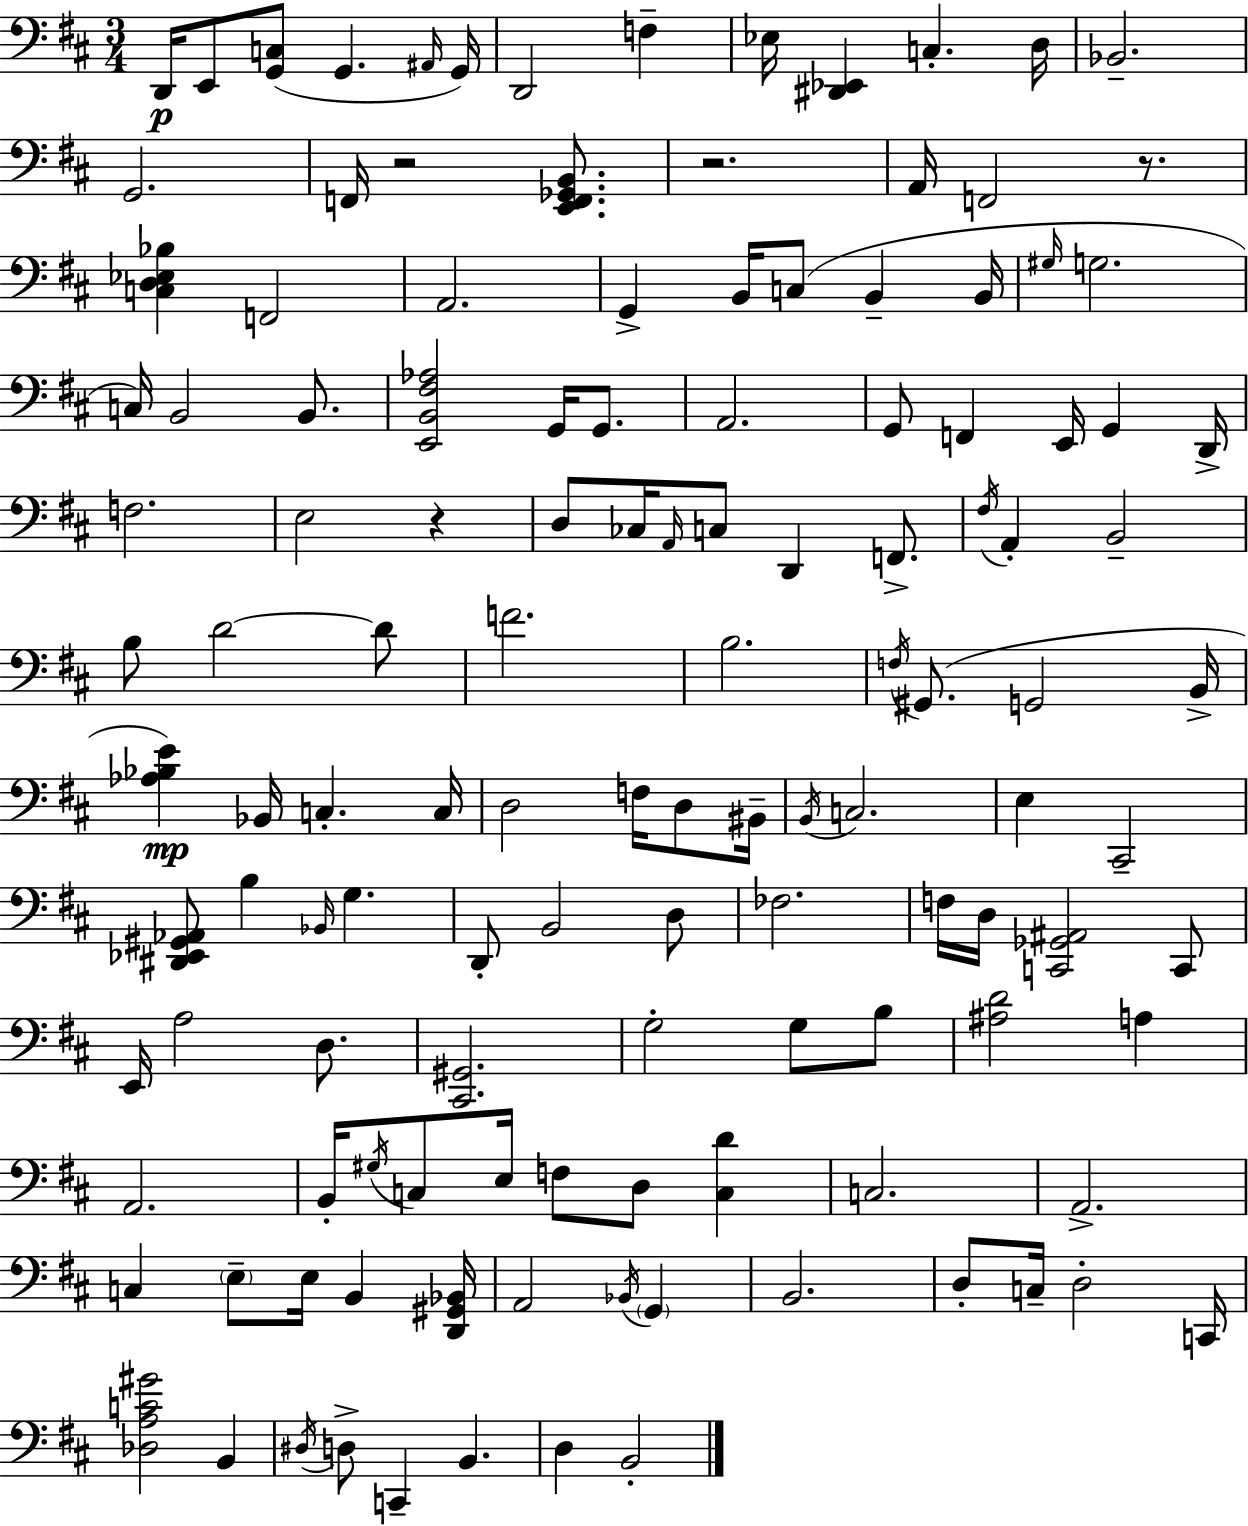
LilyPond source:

{
  \clef bass
  \numericTimeSignature
  \time 3/4
  \key d \major
  d,16\p e,8 <g, c>8( g,4. \grace { ais,16 } g,16) | d,2 f4-- | ees16 <dis, ees,>4 c4.-. d16 | bes,2.-- | \break g,2. | f,16 r2 <e, f, ges, b,>8. | r2. | a,16 f,2 r8. | \break <c d ees bes>4 f,2 | a,2. | g,4-> b,16 c8( b,4-- b,16 | \grace { gis16 } g2. | \break c16) b,2 b,8. | <e, b, fis aes>2 g,16 g,8. | a,2. | g,8 f,4 e,16 g,4 d,16-> | \break f2. | e2 r4 | d8 ces16 \grace { a,16 } c8 d,4 f,8.-> | \acciaccatura { fis16 } a,4-. b,2-- | \break b8 d'2~ d'8 | f'2. | b2. | \acciaccatura { f16 } gis,8.( g,2 b,16-> | \break <aes bes e'>4\mp) bes,16 c4.-. c16 | d2 f16 d8 bis,16-- | \acciaccatura { b,16 } c2. | e4 cis,2-- | \break <dis, ees, gis, aes,>8 b4 \grace { bes,16 } g4. | d,8-. b,2 d8 | fes2. | f16 d16 <c, ges, ais,>2 c,8 | \break e,16 a2 d8. | <cis, gis,>2. | g2-. g8 b8 | <ais d'>2 a4 | \break a,2. | b,16-. \acciaccatura { gis16 } c8 e16 f8 d8 <c d'>4 | c2. | a,2.-> | \break c4 \parenthesize e8-- e16 b,4 <d, gis, bes,>16 | a,2 \acciaccatura { bes,16 } \parenthesize g,4 | b,2. | d8-. c16-- d2-. c,16 | \break <des a c' gis'>2 b,4 | \acciaccatura { dis16 } d8-> c,4-- b,4. | d4 b,2-. | \bar "|."
}